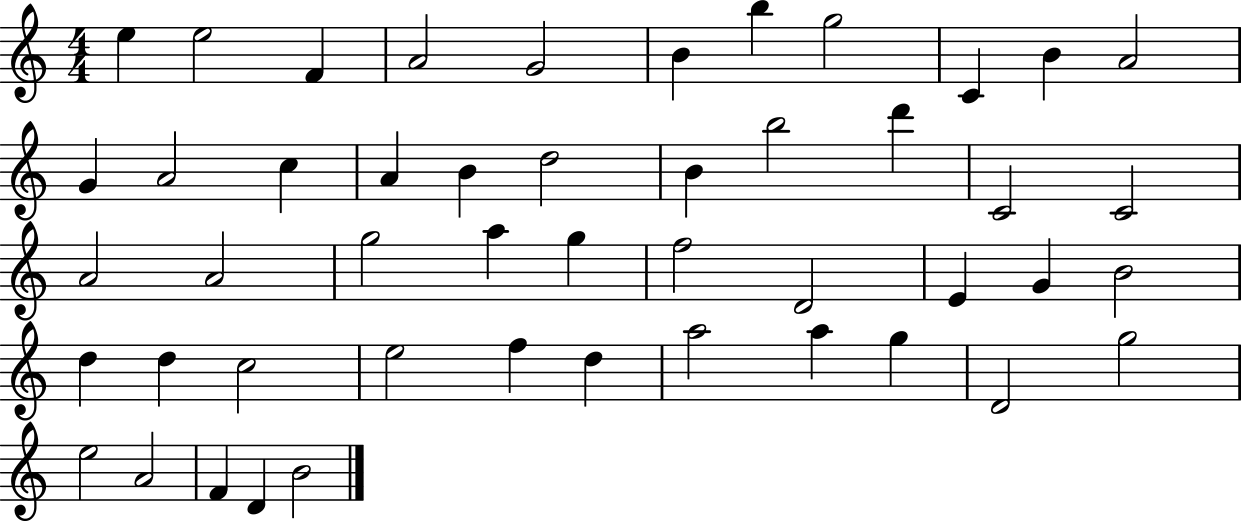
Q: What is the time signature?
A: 4/4